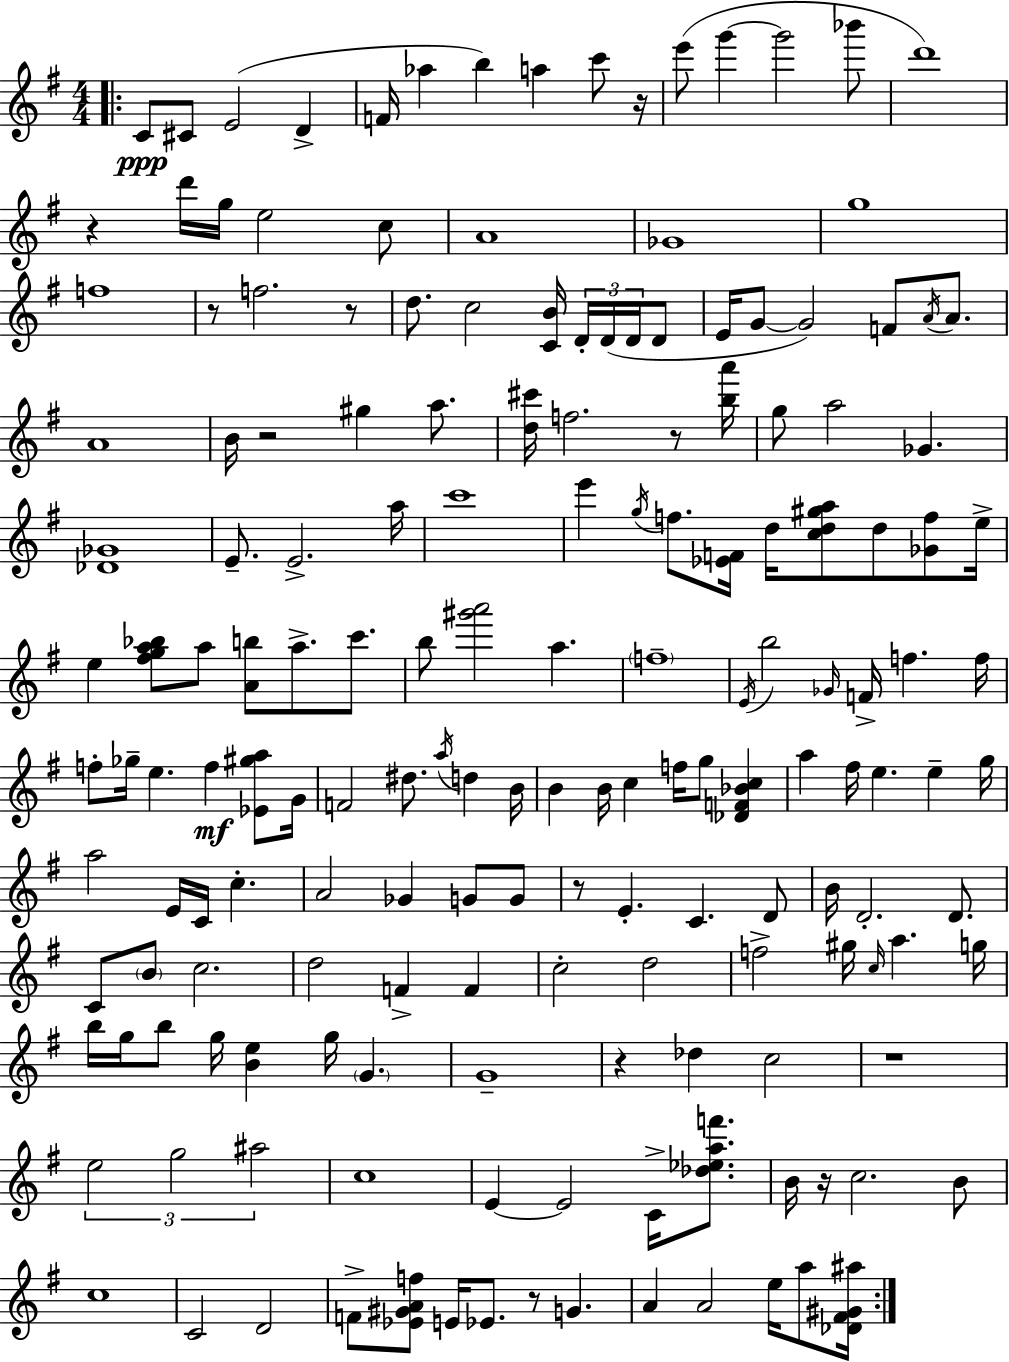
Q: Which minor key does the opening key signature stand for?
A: E minor